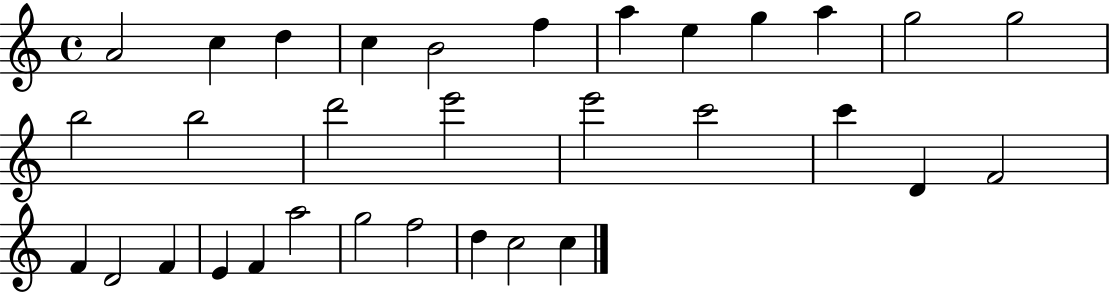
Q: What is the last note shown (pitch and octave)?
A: C5